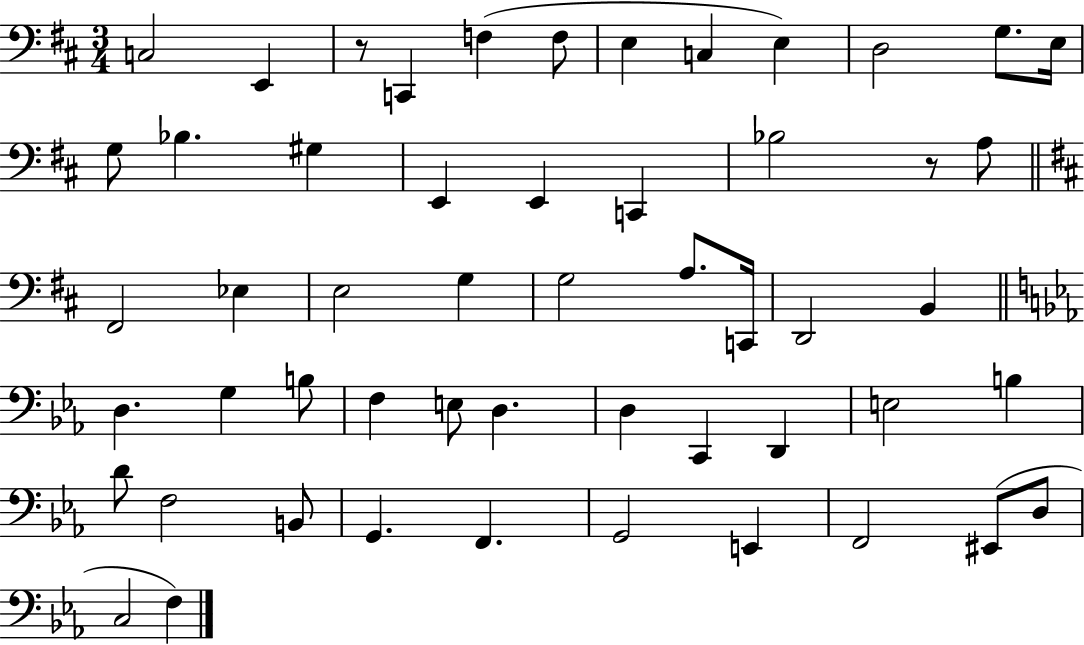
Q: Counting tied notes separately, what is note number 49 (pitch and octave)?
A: D3